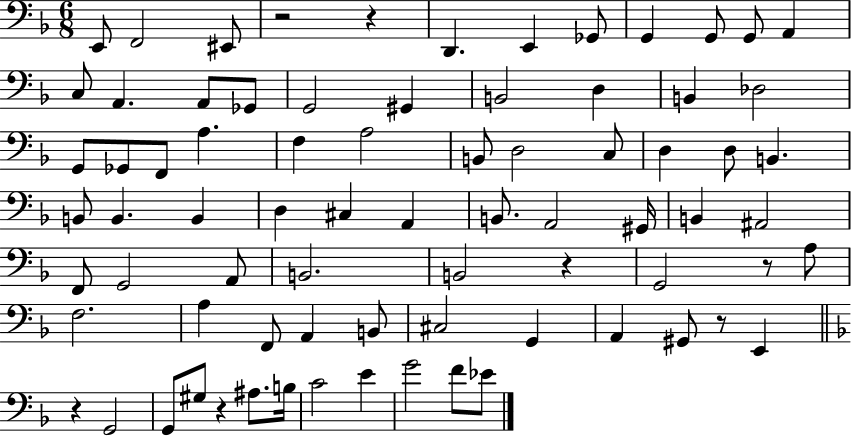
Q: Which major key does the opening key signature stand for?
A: F major